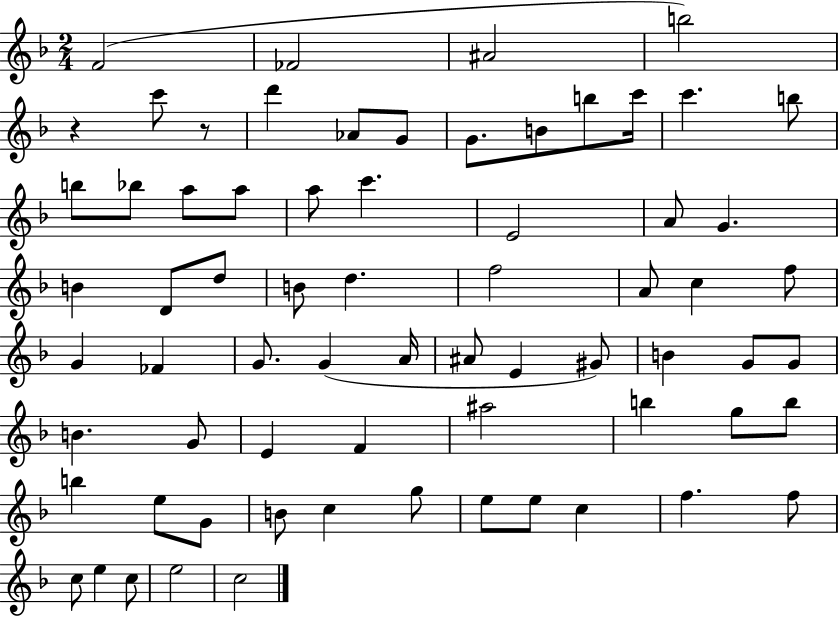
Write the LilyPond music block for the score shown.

{
  \clef treble
  \numericTimeSignature
  \time 2/4
  \key f \major
  f'2( | fes'2 | ais'2 | b''2) | \break r4 c'''8 r8 | d'''4 aes'8 g'8 | g'8. b'8 b''8 c'''16 | c'''4. b''8 | \break b''8 bes''8 a''8 a''8 | a''8 c'''4. | e'2 | a'8 g'4. | \break b'4 d'8 d''8 | b'8 d''4. | f''2 | a'8 c''4 f''8 | \break g'4 fes'4 | g'8. g'4( a'16 | ais'8 e'4 gis'8) | b'4 g'8 g'8 | \break b'4. g'8 | e'4 f'4 | ais''2 | b''4 g''8 b''8 | \break b''4 e''8 g'8 | b'8 c''4 g''8 | e''8 e''8 c''4 | f''4. f''8 | \break c''8 e''4 c''8 | e''2 | c''2 | \bar "|."
}